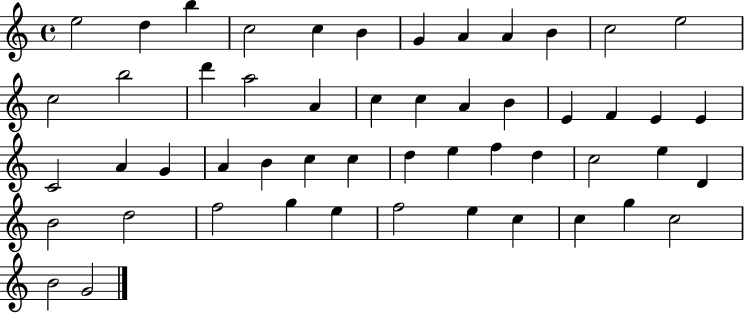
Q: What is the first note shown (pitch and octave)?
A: E5